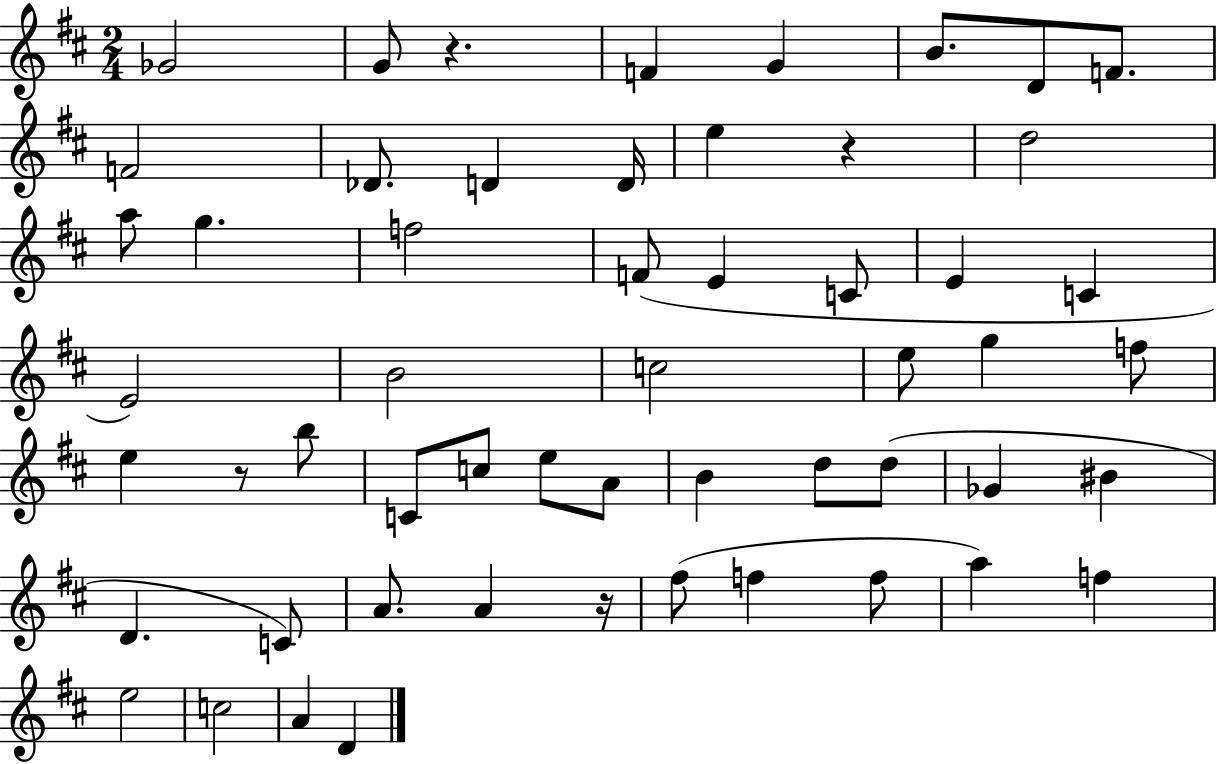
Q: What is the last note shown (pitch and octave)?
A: D4